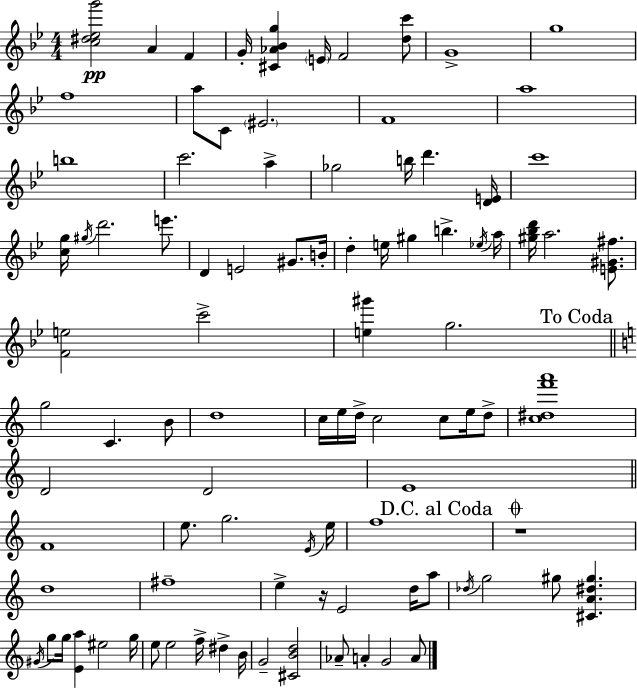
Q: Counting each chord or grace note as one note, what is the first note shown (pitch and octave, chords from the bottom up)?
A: [C5,D#5,Eb5,G6]